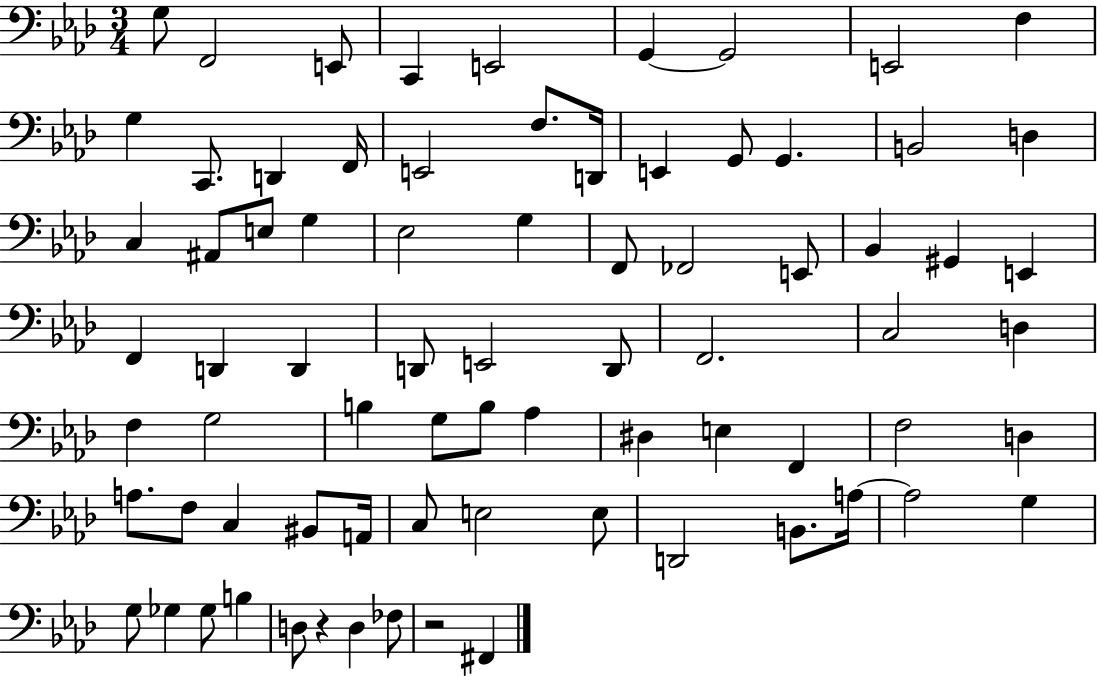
G3/e F2/h E2/e C2/q E2/h G2/q G2/h E2/h F3/q G3/q C2/e. D2/q F2/s E2/h F3/e. D2/s E2/q G2/e G2/q. B2/h D3/q C3/q A#2/e E3/e G3/q Eb3/h G3/q F2/e Fb2/h E2/e Bb2/q G#2/q E2/q F2/q D2/q D2/q D2/e E2/h D2/e F2/h. C3/h D3/q F3/q G3/h B3/q G3/e B3/e Ab3/q D#3/q E3/q F2/q F3/h D3/q A3/e. F3/e C3/q B#2/e A2/s C3/e E3/h E3/e D2/h B2/e. A3/s A3/h G3/q G3/e Gb3/q Gb3/e B3/q D3/e R/q D3/q Fb3/e R/h F#2/q